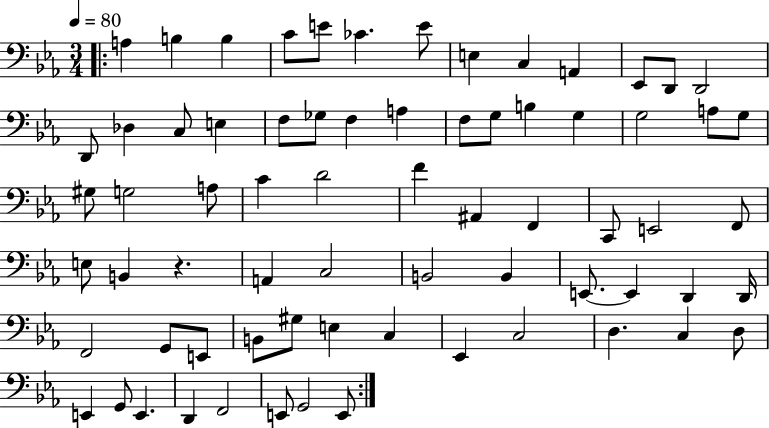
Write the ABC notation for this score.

X:1
T:
M:3/4
L:1/8
Q:1/4=80
K:Eb clef=bass
|: =A,2 =B,2 =B,2 | C =E _C3 =E | =E,2 C,2 =A,,2 | E,, D,, D,,4 |
D,, _D,2 C, =E,2 | F, _G, F,2 =A,2 | F, G, =B,2 G,2 | G,4 =A, G, |
^G, =G,4 =A, | C2 D4 | F2 ^A,,2 F,,2 | C,, =E,,4 F,, |
=E, =B,,2 z3 | =A,,2 C,4 | =B,,4 =B,,2 | =E,,3/2- =E,,2 D,,2 D,,/2 |
F,,4 G,, =E,, | =B,, ^G, =E,2 C,2 | E,,2 C,4 | D,3 C,2 D, |
=E,,2 G,, =E,,3 | D,,2 F,,4 | =E,, G,,4 =E,, :|